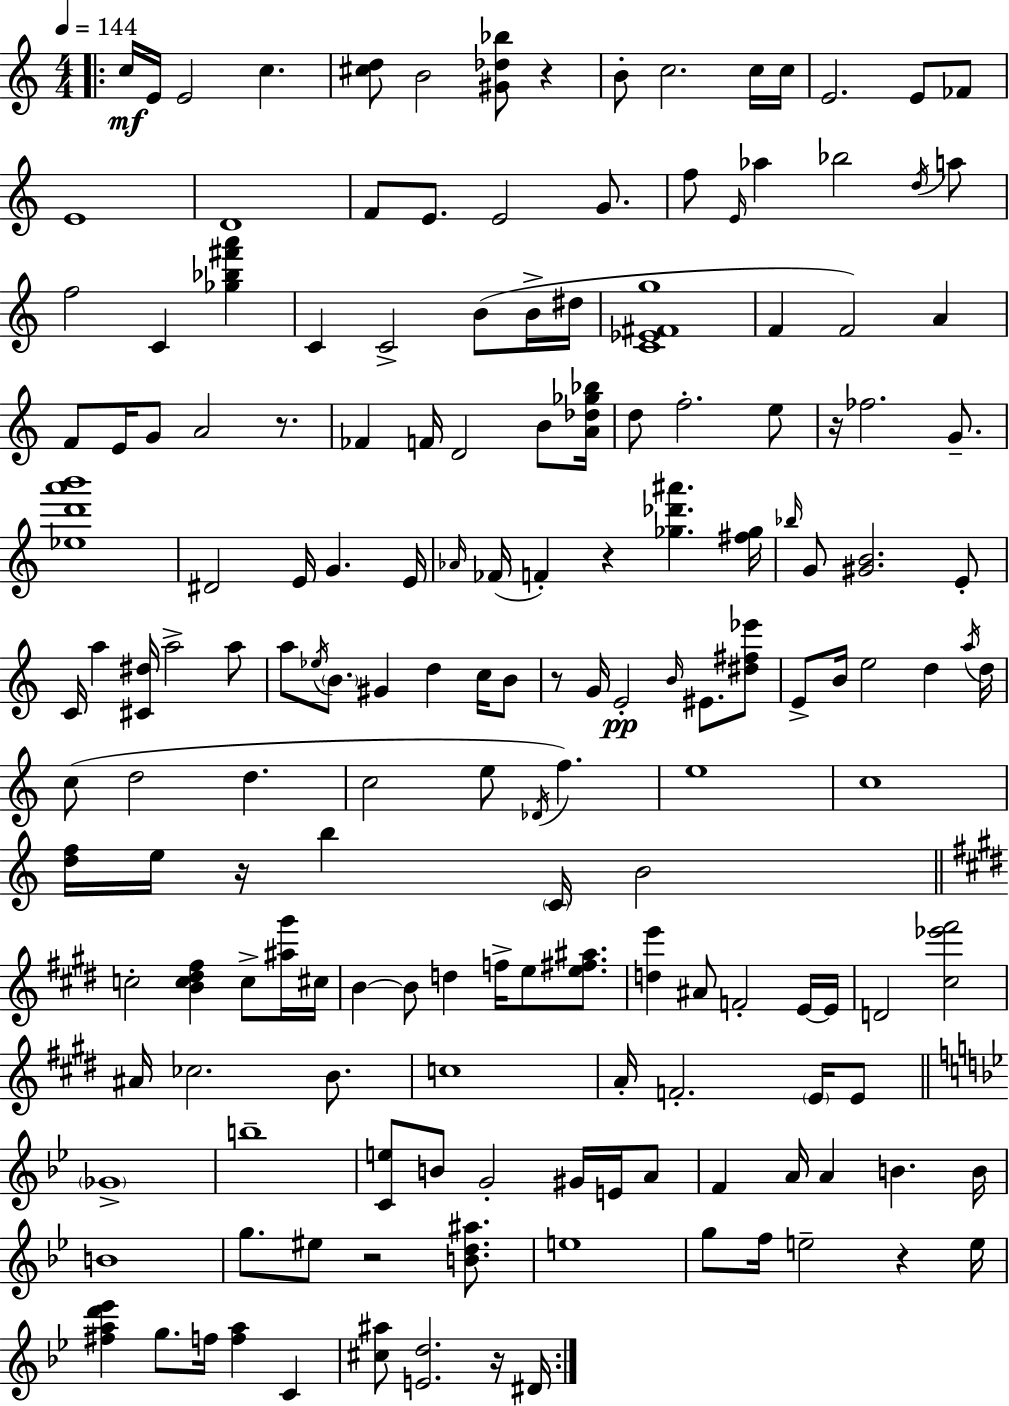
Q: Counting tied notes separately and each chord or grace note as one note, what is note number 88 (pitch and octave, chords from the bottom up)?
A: A5